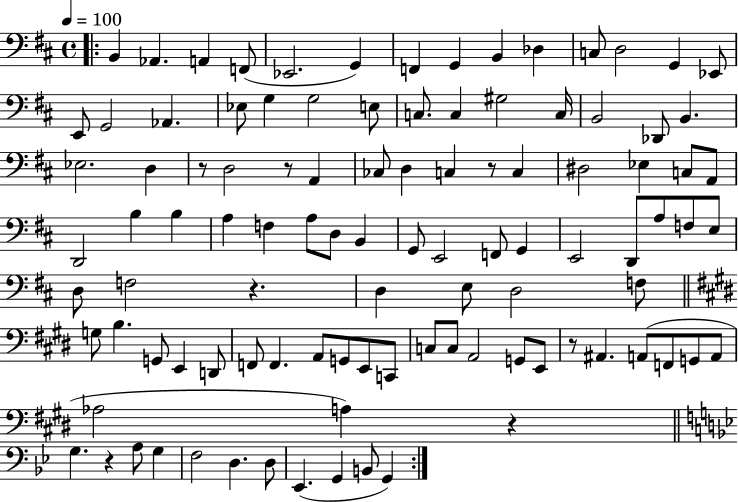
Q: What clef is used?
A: bass